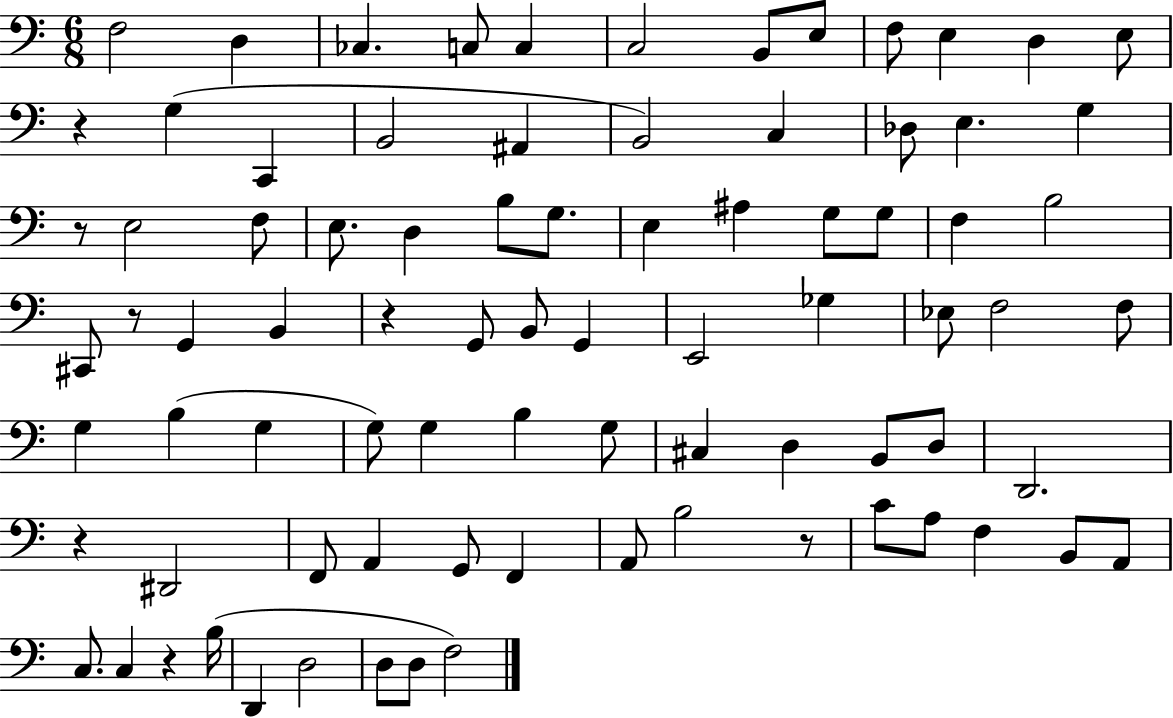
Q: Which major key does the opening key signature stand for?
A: C major